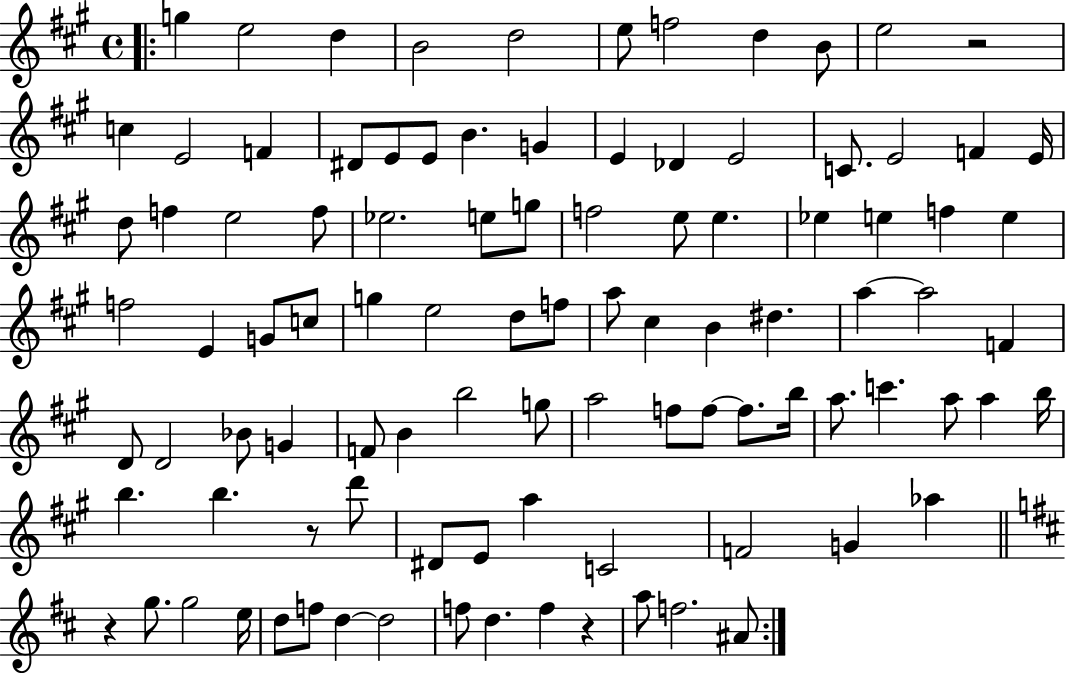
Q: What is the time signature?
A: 4/4